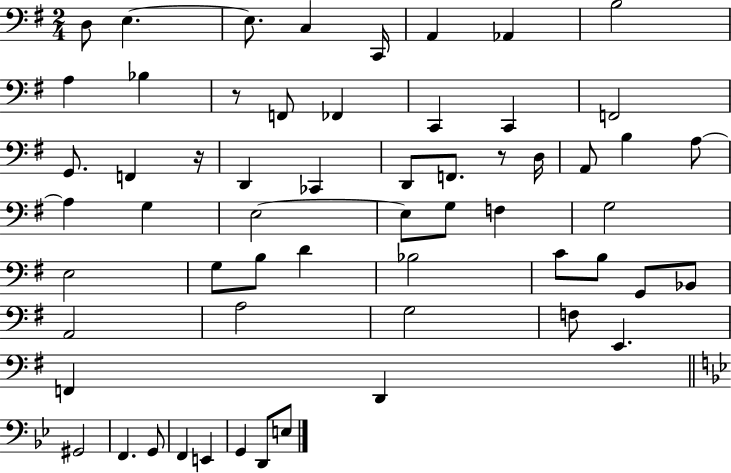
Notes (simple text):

D3/e E3/q. E3/e. C3/q C2/s A2/q Ab2/q B3/h A3/q Bb3/q R/e F2/e Fb2/q C2/q C2/q F2/h G2/e. F2/q R/s D2/q Cb2/q D2/e F2/e. R/e D3/s A2/e B3/q A3/e A3/q G3/q E3/h E3/e G3/e F3/q G3/h E3/h G3/e B3/e D4/q Bb3/h C4/e B3/e G2/e Bb2/e A2/h A3/h G3/h F3/e E2/q. F2/q D2/q G#2/h F2/q. G2/e F2/q E2/q G2/q D2/e E3/e